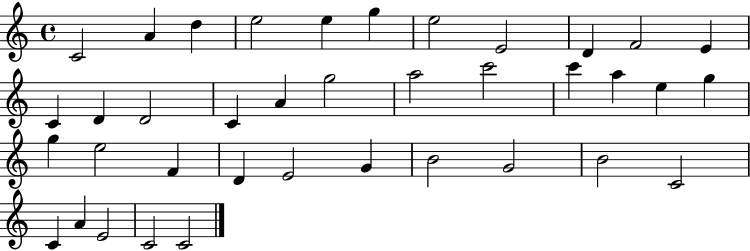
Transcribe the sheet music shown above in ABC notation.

X:1
T:
M:C
L:1/8
K:C
C4 A2 d2 | e4 e2 g2 | e4 E4 | D2 F4 E2 |
C2 D2 D4 | C2 A2 g4 | a4 c'4 | c'2 a2 e2 g2 |
g2 e4 F2 | D2 E4 G2 | B4 G4 | B4 C4 |
C2 A2 E4 | C4 C4 |]